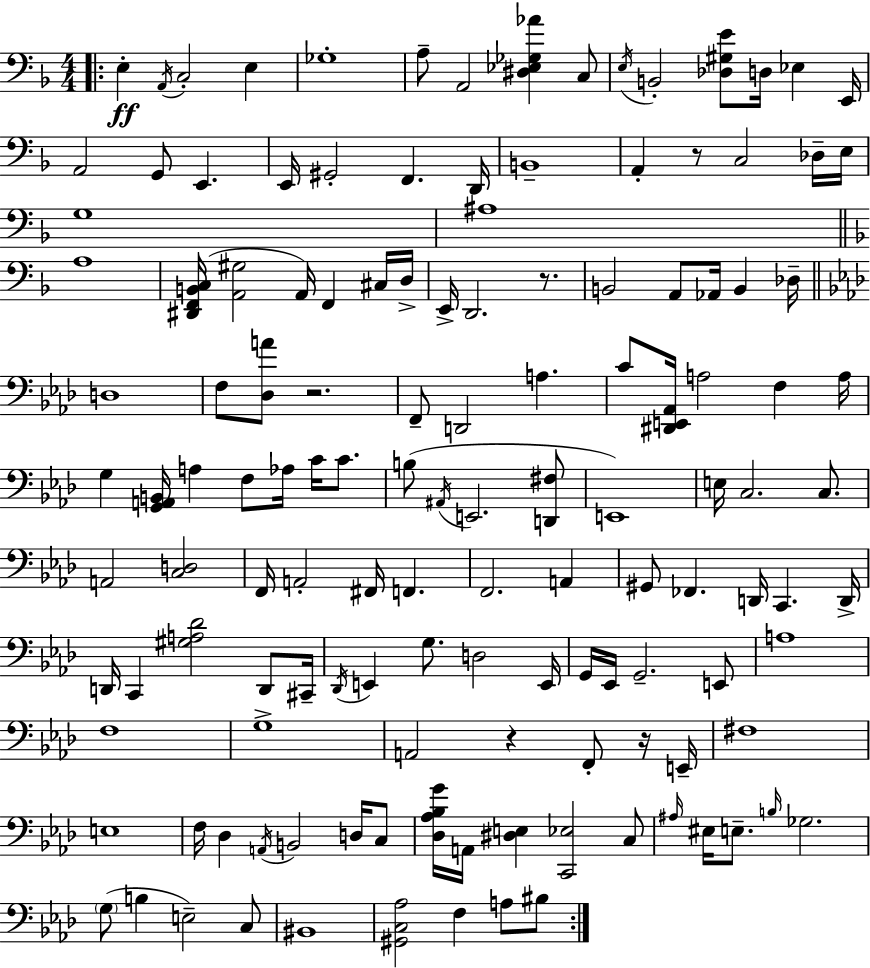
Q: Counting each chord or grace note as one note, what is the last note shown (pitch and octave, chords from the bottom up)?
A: B#3